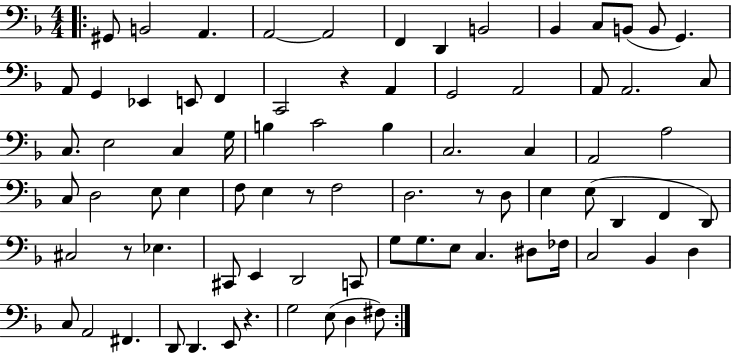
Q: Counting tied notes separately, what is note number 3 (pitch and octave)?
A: A2